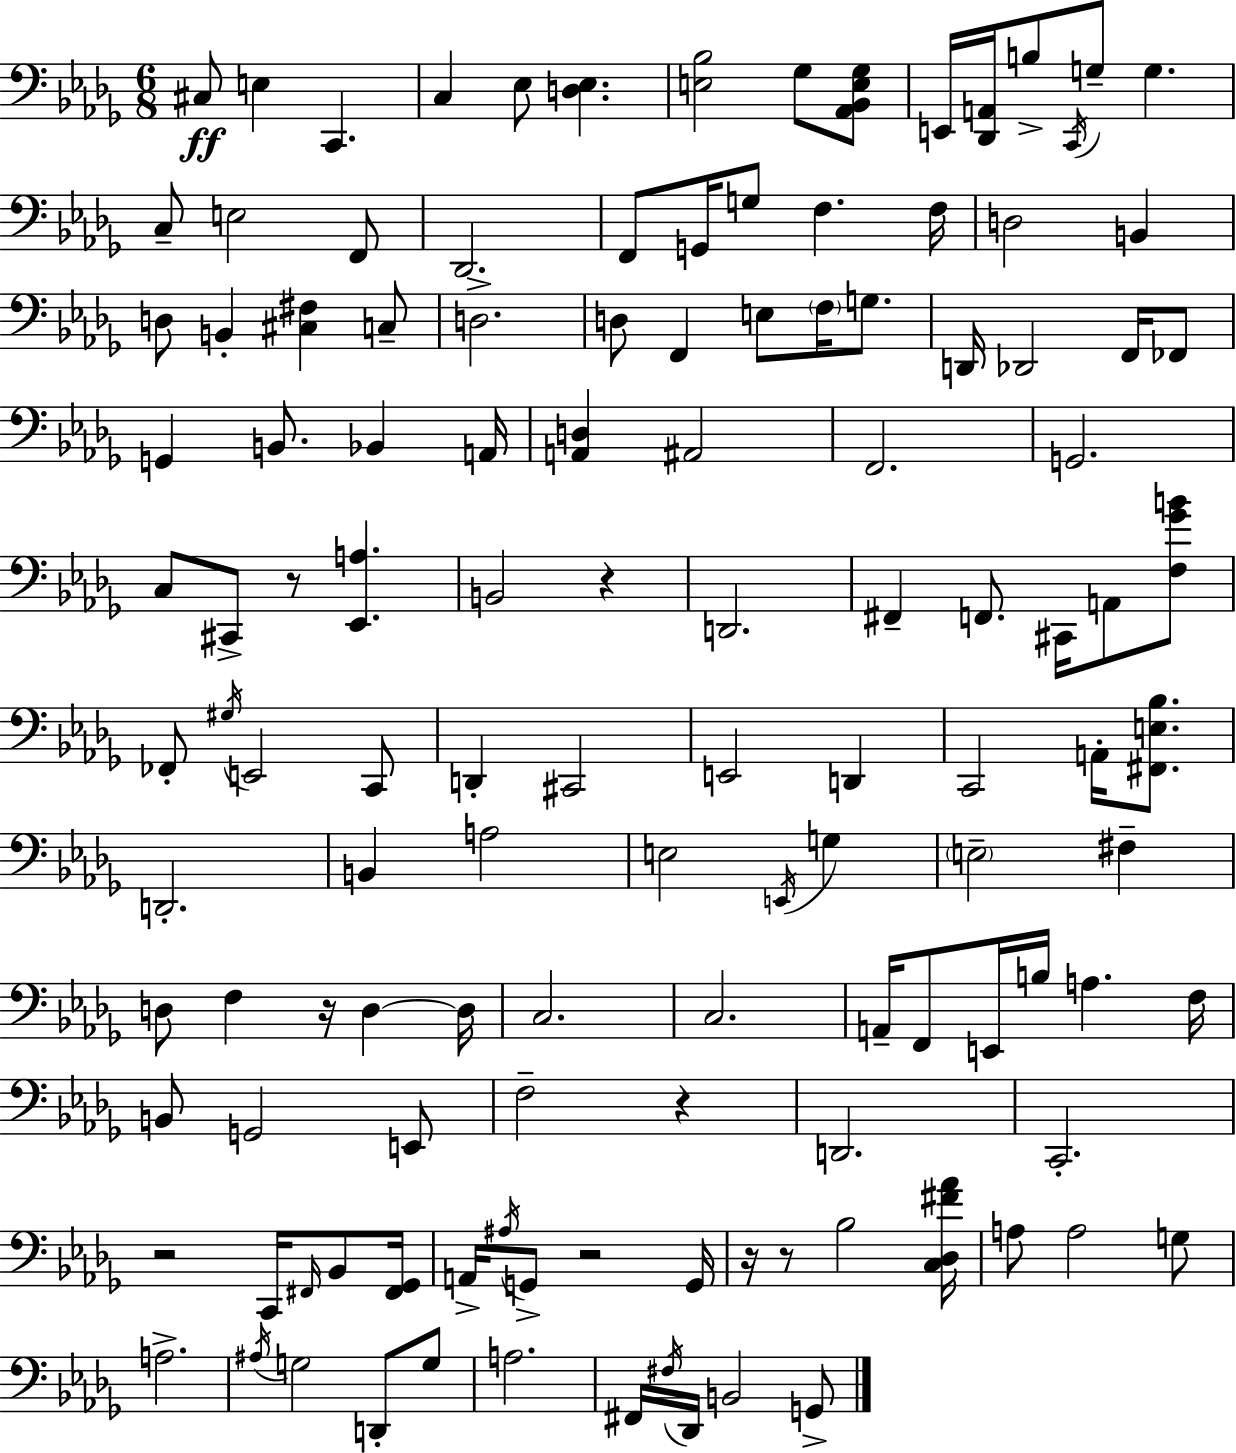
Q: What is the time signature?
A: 6/8